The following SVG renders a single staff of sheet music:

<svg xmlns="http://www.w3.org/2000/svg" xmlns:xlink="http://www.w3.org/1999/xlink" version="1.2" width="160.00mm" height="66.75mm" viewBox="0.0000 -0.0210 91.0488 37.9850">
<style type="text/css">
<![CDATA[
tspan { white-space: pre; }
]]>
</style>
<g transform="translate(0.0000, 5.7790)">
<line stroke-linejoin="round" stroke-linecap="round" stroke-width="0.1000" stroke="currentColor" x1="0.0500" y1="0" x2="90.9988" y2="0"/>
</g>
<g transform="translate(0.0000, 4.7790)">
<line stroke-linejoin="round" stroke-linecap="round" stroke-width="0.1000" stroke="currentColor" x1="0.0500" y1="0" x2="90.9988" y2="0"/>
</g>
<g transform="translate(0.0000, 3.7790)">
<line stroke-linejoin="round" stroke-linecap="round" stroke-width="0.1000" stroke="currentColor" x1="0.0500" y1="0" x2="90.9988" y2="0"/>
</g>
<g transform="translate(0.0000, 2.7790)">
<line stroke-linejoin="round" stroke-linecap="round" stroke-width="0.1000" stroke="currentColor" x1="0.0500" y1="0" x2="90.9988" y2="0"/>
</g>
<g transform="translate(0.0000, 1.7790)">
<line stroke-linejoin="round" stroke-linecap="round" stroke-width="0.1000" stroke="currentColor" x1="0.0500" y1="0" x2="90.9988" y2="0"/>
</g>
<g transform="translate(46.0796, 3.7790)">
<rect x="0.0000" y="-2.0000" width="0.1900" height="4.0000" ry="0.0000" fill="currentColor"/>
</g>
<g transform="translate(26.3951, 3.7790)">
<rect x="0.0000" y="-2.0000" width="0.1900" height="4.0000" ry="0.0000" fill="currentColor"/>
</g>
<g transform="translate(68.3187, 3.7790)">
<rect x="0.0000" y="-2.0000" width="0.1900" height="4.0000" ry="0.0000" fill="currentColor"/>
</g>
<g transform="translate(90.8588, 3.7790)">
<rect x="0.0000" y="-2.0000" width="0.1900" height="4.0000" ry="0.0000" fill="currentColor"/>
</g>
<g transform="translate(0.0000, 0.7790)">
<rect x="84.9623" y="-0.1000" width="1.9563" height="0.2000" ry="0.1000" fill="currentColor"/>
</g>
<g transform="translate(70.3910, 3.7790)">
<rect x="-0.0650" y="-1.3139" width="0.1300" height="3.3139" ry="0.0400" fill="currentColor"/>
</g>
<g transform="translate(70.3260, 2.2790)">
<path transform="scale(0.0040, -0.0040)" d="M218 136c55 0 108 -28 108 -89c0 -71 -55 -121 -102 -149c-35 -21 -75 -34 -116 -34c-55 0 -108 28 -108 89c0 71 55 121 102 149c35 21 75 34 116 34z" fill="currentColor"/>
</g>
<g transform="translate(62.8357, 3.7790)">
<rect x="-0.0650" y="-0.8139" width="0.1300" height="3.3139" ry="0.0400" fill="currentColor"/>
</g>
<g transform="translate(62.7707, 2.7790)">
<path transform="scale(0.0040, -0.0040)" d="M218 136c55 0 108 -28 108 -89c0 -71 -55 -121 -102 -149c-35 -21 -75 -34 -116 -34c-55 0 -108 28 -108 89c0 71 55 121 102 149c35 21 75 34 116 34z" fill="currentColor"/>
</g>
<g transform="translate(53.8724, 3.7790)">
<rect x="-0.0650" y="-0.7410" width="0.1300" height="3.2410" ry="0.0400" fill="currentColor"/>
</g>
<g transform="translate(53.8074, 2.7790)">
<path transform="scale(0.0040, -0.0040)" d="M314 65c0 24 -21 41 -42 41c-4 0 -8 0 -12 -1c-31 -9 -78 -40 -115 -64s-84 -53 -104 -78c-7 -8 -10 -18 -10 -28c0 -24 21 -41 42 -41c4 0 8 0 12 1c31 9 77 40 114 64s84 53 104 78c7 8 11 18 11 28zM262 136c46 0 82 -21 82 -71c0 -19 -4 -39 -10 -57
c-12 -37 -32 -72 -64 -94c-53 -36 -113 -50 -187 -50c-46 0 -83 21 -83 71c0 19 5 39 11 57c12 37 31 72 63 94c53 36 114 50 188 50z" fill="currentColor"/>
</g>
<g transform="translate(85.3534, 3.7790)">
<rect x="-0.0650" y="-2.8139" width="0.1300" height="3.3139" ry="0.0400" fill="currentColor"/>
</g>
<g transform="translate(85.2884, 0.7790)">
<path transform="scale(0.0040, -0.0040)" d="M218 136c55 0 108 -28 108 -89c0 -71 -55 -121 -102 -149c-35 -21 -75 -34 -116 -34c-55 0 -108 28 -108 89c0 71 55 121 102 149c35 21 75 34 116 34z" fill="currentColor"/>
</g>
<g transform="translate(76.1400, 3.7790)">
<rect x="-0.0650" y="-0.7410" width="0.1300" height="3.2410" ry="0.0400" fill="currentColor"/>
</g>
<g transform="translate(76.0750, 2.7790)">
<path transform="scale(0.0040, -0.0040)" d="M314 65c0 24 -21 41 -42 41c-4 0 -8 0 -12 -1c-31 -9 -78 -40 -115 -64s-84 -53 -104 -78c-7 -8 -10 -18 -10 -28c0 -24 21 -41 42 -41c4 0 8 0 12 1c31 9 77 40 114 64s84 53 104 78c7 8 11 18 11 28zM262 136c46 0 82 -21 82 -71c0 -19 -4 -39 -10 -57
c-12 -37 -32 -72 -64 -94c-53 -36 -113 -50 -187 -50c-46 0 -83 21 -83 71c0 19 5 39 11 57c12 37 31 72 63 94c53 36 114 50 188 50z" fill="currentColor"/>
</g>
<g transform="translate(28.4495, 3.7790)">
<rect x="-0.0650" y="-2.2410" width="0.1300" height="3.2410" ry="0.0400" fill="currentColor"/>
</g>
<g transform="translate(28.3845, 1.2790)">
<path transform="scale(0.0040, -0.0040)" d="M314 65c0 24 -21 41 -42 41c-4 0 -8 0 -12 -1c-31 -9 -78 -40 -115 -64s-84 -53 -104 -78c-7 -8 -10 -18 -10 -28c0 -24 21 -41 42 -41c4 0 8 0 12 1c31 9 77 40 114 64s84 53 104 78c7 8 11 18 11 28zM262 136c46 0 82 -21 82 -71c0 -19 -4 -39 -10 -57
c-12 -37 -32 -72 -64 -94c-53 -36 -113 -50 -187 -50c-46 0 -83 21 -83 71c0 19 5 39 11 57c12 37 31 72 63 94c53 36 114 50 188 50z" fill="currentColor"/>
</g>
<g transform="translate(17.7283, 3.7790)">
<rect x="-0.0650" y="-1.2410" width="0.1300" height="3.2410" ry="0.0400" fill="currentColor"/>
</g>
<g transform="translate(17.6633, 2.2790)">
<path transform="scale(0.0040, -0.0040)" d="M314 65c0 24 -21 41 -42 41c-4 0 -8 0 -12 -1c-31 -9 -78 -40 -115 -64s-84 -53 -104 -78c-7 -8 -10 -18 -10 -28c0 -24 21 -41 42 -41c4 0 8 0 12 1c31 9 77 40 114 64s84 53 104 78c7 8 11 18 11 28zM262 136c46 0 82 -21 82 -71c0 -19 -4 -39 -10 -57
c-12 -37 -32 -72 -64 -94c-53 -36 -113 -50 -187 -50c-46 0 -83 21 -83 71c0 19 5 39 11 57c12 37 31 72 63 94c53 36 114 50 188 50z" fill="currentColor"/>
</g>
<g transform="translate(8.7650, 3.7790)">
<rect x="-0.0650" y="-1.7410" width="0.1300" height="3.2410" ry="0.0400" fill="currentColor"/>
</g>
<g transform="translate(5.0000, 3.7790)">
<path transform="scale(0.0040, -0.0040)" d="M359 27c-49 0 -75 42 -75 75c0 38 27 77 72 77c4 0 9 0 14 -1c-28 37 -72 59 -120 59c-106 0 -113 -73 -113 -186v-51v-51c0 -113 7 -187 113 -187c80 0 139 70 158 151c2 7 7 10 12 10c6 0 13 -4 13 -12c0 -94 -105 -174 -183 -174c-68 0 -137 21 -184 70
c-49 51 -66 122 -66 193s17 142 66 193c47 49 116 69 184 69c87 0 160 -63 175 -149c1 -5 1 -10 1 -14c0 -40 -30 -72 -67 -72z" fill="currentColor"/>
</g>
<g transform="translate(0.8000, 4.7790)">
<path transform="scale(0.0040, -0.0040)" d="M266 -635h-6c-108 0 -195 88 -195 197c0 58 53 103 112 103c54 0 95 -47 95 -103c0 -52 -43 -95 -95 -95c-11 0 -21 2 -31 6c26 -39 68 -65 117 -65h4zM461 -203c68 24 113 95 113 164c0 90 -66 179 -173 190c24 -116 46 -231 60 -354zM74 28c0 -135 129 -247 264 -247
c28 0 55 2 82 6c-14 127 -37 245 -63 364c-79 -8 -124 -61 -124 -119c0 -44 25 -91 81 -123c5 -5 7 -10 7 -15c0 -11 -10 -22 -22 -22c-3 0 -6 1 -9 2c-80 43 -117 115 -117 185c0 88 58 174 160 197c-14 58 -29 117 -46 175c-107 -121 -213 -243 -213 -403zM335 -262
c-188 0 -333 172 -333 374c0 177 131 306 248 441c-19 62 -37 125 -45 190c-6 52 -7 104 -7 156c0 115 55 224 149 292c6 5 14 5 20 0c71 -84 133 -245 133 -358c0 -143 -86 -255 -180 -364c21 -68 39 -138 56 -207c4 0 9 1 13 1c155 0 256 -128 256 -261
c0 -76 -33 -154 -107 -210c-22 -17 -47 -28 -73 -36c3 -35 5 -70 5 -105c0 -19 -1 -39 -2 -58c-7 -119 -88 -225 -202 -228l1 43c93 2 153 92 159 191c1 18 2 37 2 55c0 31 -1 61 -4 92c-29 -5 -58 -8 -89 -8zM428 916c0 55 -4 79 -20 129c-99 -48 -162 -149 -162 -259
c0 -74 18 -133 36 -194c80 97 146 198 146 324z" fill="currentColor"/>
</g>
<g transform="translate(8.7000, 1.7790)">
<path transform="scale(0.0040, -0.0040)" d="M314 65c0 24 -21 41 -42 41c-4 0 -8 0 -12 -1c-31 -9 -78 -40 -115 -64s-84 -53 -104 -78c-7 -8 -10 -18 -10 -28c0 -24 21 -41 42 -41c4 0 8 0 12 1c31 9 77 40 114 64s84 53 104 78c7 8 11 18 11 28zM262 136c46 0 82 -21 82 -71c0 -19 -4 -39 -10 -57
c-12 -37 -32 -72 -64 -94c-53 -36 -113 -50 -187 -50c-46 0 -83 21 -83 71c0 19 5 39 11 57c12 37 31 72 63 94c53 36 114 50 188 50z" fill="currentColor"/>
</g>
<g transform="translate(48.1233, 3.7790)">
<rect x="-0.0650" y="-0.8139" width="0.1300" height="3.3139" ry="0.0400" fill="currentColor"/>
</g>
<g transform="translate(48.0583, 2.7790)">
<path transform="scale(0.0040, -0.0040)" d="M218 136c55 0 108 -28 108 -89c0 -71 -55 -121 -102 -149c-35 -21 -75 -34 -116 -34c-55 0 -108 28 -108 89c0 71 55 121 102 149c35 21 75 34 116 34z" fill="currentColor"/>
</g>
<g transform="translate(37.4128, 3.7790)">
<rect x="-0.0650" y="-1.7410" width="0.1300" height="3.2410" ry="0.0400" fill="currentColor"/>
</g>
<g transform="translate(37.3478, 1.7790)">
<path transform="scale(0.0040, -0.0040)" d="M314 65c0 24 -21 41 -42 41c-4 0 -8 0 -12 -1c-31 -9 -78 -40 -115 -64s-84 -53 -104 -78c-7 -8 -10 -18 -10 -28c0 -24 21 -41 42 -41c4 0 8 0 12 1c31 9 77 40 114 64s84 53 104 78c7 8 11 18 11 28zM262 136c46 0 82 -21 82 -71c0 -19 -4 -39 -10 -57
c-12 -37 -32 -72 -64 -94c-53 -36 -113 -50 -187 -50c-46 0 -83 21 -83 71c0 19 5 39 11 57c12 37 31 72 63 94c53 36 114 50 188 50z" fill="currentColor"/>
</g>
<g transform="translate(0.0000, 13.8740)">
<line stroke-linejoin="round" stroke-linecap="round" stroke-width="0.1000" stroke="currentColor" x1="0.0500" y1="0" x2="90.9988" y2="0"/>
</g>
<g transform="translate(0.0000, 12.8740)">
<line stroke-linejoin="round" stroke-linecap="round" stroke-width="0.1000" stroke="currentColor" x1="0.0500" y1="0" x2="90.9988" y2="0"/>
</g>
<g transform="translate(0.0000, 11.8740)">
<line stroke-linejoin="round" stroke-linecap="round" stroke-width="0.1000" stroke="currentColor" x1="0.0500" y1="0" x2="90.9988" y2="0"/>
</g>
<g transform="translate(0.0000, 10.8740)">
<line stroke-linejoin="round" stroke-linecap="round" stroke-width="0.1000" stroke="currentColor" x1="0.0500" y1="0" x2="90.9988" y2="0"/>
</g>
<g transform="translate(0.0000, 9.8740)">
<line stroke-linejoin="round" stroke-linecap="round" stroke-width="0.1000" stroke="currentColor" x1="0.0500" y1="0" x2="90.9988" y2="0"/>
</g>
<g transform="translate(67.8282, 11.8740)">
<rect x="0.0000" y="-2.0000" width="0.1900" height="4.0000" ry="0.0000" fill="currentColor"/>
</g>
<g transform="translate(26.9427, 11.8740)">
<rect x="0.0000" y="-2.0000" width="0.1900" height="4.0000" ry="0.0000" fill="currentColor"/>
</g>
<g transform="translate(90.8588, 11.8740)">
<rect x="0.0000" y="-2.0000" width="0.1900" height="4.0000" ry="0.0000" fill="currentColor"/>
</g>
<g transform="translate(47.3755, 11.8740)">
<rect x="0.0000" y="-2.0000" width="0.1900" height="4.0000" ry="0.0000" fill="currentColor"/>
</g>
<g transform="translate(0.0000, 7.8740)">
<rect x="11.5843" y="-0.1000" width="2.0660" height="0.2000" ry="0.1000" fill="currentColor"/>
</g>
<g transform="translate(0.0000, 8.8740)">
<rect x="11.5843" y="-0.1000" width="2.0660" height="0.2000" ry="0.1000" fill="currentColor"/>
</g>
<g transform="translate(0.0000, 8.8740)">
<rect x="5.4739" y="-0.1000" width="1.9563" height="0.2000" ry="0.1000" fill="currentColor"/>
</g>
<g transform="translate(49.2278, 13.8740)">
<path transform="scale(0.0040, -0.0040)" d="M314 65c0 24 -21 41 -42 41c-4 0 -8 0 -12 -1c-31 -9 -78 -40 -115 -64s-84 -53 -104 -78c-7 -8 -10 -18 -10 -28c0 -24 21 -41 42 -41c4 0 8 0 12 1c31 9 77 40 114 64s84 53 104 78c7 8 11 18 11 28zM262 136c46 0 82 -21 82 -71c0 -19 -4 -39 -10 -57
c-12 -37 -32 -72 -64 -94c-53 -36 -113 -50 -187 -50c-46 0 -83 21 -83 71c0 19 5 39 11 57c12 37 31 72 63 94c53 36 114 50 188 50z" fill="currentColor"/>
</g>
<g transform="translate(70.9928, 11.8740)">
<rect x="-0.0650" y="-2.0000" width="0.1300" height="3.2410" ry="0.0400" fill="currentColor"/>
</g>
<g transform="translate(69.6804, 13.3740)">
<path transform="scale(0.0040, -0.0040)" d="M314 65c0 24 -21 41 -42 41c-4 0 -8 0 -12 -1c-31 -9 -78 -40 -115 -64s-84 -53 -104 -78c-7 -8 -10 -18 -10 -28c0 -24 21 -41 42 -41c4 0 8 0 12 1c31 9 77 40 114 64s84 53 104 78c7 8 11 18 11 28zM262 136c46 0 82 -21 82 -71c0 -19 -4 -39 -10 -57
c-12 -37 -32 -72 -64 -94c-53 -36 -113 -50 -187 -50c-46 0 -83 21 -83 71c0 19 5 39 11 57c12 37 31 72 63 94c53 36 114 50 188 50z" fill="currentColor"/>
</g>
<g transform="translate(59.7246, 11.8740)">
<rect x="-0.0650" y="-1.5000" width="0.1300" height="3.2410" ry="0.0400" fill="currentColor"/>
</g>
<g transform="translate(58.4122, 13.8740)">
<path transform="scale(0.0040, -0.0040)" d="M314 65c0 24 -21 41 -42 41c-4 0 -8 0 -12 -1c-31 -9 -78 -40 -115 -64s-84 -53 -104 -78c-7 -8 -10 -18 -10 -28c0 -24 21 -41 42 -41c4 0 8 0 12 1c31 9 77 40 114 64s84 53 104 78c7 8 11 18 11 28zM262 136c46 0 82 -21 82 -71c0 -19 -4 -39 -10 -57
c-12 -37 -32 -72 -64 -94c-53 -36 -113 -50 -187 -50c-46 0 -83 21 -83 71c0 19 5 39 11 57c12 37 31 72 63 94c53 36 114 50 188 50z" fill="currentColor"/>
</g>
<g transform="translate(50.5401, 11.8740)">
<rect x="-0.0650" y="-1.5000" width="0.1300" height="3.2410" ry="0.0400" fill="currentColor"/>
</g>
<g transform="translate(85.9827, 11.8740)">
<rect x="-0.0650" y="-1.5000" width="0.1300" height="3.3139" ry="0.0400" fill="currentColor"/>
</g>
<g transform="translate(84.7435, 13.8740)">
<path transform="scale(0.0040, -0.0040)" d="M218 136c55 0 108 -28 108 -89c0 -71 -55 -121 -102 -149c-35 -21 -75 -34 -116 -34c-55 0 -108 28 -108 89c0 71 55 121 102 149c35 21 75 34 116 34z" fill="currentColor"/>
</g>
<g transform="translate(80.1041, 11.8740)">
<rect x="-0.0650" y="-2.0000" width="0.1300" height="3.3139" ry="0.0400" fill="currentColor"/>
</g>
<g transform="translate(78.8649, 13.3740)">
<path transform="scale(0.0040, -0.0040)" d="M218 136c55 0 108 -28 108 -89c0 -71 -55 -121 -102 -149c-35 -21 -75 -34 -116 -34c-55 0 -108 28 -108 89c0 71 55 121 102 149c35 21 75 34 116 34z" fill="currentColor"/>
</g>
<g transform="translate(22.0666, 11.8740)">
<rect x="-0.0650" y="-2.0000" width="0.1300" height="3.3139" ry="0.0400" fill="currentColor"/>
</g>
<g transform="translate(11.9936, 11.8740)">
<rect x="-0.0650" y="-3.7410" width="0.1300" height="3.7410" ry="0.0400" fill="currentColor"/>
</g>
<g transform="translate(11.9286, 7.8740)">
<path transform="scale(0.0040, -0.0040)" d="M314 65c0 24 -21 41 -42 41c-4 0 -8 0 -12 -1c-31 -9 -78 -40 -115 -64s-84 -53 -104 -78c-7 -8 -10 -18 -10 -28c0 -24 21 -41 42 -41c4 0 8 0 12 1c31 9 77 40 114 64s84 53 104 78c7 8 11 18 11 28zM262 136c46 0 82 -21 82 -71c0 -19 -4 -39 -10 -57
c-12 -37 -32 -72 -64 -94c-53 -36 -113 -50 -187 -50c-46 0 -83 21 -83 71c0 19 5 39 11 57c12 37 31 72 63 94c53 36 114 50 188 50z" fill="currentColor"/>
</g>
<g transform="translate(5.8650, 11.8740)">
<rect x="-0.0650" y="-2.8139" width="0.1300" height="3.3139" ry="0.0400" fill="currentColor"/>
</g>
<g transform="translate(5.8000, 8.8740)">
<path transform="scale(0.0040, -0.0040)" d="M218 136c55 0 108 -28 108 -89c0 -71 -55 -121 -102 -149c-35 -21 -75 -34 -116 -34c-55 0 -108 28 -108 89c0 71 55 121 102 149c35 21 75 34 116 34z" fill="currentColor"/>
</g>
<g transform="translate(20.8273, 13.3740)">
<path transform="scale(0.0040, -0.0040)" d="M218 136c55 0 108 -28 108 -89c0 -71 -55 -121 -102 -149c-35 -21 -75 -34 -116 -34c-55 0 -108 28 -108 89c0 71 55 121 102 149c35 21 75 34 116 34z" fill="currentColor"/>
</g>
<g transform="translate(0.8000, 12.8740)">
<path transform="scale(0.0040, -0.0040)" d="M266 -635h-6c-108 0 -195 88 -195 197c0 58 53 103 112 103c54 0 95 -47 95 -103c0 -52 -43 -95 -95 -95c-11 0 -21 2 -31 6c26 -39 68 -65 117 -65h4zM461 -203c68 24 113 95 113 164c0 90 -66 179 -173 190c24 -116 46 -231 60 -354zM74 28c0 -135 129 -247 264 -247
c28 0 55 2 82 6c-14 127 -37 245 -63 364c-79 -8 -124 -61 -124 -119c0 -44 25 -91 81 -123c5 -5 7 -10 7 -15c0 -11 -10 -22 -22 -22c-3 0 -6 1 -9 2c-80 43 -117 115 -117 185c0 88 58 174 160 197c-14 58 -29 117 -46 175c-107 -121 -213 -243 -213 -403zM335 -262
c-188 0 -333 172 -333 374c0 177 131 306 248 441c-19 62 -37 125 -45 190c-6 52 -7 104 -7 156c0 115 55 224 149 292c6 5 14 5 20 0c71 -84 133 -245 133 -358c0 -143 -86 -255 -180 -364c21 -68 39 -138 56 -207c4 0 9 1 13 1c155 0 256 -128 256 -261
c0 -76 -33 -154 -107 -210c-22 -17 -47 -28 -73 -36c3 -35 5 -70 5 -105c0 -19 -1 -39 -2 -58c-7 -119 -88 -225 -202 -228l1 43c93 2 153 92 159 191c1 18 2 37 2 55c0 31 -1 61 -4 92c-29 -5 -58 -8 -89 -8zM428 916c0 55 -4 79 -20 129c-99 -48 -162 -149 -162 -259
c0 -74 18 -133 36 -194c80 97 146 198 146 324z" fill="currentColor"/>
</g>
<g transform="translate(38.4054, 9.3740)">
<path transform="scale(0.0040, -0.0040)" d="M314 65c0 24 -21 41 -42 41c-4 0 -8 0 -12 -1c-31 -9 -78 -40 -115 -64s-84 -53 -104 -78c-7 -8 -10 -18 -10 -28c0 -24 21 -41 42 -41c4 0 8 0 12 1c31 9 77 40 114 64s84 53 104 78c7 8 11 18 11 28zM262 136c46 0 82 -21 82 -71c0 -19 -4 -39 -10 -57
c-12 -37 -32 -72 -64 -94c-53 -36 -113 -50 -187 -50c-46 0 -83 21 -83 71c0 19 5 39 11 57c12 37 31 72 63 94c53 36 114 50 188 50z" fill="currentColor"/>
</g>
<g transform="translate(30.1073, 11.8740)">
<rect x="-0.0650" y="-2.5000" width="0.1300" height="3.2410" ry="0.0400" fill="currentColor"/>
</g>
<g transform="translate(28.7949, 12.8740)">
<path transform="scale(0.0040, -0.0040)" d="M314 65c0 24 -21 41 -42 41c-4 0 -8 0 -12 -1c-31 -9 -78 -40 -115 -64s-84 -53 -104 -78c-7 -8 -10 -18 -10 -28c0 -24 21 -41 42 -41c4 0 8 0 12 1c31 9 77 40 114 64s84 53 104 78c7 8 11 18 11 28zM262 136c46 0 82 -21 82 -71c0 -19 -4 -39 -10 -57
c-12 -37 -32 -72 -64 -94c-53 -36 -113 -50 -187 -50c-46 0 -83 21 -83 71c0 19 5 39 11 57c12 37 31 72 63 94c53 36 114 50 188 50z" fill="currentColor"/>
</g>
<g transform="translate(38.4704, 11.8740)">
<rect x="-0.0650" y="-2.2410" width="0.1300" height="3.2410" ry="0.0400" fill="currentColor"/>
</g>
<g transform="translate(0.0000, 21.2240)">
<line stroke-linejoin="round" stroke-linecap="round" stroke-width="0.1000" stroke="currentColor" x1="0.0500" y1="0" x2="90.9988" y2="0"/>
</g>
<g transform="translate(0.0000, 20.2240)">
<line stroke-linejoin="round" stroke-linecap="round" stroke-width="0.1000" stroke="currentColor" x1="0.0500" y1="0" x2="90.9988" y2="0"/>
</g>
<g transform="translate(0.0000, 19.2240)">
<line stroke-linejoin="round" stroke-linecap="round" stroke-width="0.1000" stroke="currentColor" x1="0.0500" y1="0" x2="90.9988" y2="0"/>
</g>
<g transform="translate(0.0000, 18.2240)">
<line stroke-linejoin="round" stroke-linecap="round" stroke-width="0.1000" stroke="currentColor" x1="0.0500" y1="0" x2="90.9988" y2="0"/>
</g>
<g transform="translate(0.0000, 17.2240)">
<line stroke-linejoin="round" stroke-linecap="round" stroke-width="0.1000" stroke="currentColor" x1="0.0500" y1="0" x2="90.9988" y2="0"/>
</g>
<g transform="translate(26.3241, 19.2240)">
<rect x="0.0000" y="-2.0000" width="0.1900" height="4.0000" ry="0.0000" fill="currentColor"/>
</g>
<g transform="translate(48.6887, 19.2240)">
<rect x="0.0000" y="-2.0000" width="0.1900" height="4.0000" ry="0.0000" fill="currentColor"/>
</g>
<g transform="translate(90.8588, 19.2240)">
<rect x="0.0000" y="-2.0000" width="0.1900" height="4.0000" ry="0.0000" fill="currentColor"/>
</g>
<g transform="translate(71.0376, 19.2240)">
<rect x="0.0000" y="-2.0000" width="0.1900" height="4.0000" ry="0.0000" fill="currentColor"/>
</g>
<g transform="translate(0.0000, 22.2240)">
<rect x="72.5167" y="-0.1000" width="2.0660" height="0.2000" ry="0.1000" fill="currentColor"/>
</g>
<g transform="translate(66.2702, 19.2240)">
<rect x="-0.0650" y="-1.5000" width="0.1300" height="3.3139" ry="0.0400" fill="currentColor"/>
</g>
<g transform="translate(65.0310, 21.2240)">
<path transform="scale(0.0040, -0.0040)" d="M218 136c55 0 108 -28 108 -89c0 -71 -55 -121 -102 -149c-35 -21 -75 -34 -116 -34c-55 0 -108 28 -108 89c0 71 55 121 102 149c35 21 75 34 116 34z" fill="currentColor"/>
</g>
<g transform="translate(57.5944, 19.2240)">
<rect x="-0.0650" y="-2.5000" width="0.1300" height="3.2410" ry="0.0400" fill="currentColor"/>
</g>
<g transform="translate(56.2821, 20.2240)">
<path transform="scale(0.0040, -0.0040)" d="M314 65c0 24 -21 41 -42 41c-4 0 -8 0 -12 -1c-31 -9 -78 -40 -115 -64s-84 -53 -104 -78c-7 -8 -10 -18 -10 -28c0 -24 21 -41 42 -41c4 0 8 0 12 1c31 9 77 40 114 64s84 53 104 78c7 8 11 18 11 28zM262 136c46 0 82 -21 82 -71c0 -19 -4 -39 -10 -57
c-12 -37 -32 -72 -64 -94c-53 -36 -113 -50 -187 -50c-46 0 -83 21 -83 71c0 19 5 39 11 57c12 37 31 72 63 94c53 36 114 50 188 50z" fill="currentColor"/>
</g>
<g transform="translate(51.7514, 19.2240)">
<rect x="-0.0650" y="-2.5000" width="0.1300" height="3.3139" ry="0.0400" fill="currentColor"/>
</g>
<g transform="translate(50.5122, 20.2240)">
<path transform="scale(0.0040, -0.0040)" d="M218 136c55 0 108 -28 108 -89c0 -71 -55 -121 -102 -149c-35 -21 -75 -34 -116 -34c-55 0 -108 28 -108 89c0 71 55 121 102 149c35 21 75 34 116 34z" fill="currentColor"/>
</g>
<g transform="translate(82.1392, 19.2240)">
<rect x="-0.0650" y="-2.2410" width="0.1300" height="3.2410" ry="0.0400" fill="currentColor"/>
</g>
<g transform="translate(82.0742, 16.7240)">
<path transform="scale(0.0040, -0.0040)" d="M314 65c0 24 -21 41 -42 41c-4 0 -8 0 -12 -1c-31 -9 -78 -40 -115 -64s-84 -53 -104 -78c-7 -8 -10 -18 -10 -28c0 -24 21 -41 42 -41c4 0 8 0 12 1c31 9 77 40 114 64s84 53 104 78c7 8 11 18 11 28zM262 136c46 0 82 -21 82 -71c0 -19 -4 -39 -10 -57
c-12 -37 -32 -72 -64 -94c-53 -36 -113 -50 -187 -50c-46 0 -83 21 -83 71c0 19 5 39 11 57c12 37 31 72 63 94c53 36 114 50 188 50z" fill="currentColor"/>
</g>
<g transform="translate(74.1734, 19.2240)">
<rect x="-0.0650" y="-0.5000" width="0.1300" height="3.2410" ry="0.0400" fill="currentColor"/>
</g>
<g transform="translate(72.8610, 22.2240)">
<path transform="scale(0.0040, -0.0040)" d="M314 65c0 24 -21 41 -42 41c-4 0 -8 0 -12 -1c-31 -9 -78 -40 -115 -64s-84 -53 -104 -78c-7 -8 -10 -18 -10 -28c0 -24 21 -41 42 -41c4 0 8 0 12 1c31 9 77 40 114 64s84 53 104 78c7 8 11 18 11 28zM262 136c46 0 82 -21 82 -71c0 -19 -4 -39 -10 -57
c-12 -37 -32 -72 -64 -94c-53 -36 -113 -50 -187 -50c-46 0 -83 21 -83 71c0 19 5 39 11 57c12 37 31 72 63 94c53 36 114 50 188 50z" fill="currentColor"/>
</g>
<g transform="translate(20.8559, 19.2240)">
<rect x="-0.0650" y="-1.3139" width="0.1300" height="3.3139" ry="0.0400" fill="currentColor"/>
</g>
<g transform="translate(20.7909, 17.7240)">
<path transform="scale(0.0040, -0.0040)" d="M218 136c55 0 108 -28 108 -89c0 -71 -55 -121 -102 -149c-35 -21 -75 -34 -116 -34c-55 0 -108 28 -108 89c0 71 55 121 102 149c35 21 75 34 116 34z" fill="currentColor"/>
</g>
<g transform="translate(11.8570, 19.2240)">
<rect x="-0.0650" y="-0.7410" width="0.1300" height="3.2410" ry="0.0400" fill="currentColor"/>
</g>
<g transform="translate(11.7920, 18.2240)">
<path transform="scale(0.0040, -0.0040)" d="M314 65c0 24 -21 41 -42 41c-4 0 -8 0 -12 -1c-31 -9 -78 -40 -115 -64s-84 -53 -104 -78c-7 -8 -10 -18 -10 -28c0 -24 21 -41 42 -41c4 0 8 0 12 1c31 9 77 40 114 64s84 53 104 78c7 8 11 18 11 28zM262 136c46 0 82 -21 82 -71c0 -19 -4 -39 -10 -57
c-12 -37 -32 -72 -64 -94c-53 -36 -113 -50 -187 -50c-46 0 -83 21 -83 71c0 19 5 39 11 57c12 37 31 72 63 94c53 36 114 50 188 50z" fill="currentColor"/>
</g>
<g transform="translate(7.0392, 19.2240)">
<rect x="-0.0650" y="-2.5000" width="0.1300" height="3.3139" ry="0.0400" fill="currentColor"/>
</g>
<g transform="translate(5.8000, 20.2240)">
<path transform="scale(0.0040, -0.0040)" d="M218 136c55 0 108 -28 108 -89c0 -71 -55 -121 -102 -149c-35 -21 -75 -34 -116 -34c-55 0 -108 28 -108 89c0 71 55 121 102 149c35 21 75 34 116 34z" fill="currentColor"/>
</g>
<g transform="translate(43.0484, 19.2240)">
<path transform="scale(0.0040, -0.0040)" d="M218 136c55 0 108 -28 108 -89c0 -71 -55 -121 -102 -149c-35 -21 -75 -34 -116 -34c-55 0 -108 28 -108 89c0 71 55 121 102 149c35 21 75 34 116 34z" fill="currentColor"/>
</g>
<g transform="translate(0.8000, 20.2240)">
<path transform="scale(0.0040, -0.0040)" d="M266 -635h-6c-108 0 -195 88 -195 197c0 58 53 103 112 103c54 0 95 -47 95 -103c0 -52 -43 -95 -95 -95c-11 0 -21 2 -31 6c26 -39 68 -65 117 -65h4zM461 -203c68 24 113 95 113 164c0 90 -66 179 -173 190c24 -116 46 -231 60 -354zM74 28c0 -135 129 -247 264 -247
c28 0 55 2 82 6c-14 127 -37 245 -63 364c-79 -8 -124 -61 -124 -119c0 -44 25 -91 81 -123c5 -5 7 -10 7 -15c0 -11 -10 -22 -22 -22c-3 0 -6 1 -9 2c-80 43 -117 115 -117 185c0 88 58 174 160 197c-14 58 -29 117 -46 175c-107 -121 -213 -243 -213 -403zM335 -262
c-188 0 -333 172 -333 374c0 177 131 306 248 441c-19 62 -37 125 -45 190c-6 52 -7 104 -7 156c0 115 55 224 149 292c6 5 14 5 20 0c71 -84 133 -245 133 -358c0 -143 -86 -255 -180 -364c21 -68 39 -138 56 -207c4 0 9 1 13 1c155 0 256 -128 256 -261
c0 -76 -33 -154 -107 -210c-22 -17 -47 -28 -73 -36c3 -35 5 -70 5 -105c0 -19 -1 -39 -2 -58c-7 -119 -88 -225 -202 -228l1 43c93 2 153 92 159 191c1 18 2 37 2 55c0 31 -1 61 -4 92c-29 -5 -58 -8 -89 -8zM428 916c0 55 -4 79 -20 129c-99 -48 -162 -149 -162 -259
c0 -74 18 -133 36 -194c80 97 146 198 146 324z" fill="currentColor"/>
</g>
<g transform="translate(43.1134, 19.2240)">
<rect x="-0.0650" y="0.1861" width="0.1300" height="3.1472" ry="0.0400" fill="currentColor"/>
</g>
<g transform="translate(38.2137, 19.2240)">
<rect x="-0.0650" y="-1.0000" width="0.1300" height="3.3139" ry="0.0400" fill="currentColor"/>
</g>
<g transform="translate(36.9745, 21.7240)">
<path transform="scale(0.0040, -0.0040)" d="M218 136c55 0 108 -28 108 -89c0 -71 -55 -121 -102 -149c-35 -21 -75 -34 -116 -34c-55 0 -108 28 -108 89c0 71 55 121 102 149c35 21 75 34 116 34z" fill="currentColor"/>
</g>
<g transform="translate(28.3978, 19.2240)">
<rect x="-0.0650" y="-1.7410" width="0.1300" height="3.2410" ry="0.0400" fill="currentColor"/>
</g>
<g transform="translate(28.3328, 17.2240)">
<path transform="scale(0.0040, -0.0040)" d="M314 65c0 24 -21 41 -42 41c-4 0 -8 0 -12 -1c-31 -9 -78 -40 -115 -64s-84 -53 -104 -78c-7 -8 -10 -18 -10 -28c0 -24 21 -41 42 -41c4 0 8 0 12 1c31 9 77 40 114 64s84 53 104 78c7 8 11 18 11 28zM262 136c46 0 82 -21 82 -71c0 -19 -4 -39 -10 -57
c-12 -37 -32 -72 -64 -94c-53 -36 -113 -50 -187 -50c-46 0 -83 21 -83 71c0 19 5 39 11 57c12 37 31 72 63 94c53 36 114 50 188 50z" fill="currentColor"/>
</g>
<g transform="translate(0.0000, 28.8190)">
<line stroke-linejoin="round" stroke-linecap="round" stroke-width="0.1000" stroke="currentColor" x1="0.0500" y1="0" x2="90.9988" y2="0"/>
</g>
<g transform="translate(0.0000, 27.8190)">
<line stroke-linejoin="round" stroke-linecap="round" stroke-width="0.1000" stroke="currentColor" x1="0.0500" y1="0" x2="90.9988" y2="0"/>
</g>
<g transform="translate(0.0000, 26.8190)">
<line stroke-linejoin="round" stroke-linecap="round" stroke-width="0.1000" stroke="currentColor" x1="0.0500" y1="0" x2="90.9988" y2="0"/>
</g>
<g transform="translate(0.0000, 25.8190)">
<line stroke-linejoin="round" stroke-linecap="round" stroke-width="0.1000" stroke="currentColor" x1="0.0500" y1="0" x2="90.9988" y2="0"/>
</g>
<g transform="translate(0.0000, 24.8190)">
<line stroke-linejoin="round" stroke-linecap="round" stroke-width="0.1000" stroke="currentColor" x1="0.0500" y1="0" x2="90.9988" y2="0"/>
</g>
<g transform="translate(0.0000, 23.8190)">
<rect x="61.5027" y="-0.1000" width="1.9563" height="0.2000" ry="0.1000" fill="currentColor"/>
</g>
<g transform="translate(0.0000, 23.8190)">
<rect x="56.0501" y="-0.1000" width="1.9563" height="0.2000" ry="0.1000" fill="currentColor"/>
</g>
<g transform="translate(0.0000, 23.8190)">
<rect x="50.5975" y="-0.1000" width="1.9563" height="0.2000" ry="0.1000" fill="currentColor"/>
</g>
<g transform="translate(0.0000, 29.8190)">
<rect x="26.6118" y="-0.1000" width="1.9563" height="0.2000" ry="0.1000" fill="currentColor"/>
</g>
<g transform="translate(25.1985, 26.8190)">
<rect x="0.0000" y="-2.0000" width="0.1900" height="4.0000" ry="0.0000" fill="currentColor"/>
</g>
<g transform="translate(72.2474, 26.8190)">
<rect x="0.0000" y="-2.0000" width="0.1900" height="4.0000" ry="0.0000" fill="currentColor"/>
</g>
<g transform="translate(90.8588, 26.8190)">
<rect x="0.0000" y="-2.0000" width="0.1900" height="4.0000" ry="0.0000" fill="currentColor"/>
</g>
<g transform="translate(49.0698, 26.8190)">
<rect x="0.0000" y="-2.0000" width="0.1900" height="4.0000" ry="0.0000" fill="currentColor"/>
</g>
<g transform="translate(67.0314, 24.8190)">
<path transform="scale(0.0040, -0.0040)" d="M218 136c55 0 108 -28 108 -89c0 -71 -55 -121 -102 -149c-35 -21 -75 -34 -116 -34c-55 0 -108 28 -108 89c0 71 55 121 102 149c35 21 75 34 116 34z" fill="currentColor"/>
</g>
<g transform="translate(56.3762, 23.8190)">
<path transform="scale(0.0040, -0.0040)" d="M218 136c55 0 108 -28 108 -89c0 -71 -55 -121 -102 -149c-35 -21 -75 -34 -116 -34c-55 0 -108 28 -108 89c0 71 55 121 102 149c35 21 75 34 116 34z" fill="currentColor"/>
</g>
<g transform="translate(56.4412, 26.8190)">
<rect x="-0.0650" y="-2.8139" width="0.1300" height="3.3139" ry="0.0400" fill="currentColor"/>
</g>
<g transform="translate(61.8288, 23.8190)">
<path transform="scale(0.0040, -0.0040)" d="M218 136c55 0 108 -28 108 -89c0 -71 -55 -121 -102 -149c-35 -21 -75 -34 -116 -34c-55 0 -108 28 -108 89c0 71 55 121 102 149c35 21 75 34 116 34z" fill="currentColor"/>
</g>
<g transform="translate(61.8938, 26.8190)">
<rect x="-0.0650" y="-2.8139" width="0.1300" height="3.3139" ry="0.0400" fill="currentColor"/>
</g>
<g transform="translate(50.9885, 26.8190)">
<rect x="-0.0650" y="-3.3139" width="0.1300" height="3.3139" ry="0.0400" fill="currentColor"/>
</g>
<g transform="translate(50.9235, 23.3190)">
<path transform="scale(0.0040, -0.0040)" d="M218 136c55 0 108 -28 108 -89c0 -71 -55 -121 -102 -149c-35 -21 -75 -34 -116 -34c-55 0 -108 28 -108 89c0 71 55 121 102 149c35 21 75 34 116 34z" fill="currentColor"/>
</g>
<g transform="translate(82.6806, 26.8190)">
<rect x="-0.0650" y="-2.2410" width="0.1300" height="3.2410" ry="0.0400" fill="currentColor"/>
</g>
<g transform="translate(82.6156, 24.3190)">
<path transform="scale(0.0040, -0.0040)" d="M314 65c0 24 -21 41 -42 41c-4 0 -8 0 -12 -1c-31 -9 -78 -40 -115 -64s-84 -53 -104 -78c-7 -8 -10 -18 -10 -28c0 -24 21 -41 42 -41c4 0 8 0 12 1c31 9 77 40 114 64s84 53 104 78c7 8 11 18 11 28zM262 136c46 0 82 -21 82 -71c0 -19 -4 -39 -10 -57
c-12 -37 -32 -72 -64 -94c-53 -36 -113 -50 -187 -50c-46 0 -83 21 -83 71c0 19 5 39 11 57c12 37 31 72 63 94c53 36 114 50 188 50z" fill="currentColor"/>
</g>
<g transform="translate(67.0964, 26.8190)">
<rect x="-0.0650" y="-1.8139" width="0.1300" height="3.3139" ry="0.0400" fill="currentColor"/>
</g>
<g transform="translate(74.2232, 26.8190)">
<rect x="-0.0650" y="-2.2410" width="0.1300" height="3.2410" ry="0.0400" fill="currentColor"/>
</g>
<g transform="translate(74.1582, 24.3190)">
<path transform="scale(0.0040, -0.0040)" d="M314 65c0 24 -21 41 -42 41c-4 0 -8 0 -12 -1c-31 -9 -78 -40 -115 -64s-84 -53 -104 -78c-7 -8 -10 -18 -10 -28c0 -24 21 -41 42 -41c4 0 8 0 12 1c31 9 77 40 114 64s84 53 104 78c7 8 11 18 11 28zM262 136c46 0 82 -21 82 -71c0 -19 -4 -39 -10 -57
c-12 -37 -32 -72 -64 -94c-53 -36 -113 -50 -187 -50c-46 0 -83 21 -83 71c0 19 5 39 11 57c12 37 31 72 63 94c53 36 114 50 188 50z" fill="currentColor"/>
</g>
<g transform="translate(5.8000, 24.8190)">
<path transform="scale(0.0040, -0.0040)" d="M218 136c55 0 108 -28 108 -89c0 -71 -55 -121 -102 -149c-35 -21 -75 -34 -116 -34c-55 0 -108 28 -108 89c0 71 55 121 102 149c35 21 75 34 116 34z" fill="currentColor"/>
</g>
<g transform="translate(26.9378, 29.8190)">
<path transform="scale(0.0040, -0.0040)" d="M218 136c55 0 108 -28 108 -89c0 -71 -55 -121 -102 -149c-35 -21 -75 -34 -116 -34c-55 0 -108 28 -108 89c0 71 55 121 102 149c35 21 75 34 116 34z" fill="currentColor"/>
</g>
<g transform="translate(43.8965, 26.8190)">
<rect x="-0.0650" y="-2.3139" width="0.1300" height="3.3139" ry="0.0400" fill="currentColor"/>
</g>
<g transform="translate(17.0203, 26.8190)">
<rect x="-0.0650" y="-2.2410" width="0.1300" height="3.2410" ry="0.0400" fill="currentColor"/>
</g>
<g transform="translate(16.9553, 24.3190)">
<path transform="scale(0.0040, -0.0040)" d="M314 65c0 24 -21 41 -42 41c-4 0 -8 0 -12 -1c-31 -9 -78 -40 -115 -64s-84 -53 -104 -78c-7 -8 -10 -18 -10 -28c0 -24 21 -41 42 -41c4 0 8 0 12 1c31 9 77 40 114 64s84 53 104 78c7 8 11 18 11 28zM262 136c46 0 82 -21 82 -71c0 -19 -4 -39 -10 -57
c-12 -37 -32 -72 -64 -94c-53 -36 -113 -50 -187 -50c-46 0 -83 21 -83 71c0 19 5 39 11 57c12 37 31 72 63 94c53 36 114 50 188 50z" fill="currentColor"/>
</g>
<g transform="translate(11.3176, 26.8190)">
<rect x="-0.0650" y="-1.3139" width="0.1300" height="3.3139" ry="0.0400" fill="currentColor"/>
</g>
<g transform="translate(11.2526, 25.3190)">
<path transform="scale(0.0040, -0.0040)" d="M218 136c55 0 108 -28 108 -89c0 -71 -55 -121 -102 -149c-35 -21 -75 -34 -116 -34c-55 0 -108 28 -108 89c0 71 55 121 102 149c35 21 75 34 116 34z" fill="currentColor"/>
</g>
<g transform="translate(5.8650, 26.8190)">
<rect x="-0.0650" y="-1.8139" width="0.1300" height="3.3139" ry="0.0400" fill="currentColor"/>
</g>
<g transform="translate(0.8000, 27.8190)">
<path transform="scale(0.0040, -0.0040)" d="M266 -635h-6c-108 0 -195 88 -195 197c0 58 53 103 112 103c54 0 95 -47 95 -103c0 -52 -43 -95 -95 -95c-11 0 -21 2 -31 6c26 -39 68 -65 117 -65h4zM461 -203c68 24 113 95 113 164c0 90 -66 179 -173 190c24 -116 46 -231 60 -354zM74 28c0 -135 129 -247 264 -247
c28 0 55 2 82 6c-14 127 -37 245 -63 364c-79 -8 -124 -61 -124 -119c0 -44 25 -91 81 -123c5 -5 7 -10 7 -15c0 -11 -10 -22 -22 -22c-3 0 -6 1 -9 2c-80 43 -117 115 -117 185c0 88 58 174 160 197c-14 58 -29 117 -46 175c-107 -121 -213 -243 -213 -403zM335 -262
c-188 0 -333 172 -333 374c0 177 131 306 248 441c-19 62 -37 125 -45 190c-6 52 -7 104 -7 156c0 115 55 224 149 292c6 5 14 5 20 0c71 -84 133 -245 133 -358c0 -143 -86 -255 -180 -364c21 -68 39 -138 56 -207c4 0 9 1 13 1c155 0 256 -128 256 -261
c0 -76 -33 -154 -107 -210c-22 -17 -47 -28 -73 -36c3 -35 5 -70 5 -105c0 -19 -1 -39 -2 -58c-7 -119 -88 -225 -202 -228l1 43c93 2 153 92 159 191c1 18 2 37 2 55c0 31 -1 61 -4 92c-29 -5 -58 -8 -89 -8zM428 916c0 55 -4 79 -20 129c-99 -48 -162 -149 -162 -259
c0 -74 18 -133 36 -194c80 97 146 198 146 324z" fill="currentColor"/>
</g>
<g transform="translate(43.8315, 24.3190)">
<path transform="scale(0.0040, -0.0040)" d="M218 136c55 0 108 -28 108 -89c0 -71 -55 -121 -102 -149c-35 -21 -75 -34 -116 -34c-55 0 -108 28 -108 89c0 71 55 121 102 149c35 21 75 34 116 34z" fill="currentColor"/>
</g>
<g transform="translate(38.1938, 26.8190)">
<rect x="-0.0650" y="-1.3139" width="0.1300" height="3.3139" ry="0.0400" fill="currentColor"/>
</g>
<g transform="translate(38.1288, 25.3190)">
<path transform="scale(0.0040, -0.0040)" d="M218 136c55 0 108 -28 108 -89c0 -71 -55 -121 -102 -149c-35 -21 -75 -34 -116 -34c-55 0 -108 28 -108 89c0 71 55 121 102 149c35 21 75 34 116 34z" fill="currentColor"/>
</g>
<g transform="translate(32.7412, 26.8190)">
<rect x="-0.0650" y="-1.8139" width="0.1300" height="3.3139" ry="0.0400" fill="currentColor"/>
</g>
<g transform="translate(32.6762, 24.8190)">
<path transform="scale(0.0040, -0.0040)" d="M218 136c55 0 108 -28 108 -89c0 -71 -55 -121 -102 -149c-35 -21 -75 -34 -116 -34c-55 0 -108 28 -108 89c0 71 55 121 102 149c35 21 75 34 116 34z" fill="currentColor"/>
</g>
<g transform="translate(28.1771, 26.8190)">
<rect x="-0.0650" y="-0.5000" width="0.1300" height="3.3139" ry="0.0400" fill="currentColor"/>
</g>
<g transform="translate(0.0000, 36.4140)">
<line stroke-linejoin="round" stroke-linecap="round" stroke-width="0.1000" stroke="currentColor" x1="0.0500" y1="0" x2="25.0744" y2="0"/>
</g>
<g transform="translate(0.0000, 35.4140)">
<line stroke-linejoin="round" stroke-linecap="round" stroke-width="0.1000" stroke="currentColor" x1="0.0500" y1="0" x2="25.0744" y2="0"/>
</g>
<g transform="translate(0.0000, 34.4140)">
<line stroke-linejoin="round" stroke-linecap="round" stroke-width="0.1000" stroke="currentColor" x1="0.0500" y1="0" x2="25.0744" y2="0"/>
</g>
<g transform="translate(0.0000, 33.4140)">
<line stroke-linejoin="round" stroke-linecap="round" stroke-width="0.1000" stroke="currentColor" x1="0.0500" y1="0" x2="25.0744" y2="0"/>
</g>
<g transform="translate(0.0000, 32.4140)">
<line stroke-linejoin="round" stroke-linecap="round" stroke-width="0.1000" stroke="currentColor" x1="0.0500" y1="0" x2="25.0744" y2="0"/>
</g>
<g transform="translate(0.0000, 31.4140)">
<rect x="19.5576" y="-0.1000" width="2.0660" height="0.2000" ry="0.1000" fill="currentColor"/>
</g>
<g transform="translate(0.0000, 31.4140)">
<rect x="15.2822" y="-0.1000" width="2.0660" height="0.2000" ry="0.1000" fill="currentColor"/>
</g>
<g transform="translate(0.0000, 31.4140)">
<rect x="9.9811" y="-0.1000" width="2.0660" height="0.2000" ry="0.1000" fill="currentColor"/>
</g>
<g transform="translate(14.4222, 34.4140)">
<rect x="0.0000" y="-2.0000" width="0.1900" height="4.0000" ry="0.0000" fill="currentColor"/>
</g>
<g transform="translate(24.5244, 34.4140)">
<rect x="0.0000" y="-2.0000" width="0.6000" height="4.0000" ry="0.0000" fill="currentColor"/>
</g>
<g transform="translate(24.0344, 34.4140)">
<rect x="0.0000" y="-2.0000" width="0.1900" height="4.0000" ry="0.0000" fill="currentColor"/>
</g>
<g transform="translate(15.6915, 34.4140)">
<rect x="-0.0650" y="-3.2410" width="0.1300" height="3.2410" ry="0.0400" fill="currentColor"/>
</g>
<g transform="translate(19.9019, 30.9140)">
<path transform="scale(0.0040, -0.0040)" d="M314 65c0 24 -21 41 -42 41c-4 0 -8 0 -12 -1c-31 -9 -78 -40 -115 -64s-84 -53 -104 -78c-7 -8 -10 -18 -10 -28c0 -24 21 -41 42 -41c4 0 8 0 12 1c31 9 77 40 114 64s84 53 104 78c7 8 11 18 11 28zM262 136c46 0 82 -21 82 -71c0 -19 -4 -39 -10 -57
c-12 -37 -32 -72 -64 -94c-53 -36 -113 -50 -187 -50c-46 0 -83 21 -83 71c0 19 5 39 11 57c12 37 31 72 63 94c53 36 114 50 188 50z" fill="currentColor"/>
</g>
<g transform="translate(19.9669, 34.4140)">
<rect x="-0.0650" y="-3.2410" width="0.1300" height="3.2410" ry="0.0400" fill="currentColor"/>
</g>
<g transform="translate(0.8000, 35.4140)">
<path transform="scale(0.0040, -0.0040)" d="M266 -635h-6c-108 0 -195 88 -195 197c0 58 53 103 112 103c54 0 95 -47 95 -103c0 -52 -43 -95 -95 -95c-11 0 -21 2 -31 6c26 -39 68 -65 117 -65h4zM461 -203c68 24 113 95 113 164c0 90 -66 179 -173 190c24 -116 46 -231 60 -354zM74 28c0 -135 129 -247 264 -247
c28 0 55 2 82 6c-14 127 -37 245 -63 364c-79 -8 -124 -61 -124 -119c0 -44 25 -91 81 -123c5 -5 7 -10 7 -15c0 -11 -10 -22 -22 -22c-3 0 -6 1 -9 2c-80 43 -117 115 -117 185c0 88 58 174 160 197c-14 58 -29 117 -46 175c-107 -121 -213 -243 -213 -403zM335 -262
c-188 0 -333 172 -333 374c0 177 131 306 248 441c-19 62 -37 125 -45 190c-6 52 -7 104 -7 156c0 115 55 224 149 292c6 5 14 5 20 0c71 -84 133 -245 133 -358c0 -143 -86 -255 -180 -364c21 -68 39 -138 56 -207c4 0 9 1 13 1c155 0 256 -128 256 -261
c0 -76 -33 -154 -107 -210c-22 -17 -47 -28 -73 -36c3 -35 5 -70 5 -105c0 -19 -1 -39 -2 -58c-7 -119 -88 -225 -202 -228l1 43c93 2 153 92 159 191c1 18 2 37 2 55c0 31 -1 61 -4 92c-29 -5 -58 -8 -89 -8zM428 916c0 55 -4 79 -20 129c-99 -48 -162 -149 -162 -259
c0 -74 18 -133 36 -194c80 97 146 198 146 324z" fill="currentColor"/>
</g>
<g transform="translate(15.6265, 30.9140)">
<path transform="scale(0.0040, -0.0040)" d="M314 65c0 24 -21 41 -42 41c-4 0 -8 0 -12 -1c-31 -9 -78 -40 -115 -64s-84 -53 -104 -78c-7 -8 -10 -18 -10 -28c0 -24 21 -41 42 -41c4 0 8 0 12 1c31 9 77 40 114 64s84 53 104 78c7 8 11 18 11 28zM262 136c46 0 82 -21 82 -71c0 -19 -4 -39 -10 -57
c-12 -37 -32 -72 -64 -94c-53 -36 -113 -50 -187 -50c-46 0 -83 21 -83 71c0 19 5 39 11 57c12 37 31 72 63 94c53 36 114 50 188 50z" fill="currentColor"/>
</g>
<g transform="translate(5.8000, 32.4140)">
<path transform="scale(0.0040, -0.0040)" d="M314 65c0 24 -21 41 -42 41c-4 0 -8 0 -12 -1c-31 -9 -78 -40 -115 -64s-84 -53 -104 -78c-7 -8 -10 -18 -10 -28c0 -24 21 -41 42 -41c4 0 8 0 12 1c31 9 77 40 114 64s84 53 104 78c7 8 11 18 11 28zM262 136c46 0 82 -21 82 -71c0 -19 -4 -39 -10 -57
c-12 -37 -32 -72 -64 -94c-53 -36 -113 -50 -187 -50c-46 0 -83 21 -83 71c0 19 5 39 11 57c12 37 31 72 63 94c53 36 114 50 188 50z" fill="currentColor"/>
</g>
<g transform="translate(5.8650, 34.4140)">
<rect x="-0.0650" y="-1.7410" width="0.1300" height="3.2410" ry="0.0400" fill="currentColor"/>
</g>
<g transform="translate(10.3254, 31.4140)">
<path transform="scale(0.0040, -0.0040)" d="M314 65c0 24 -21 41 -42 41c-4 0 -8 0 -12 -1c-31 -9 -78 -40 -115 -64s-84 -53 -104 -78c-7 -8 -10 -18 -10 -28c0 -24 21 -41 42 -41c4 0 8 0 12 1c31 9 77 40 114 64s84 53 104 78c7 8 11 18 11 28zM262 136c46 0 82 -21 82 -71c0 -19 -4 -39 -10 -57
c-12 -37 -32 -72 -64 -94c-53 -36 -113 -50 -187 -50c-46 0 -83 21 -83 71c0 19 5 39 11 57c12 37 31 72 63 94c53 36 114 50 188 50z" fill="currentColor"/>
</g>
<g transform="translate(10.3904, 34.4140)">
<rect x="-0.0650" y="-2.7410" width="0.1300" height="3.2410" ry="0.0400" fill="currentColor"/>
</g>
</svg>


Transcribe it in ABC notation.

X:1
T:
M:C
L:1/8
K:C
f4 e4 | g4 f4 | d2 d4 d2 | e2 d4 a2 |
a2 c'4 F2 | G4 g4 | E4 E4 | F4 F2 E2 |
G2 d4 e2 | f4 D2 B2 | G2 G4 E2 | C4 g4 |
f2 e2 g4 | C2 f2 e2 g2 | b2 a2 a2 f2 | g4 g4 |
f4 a4 | b4 b4 |]